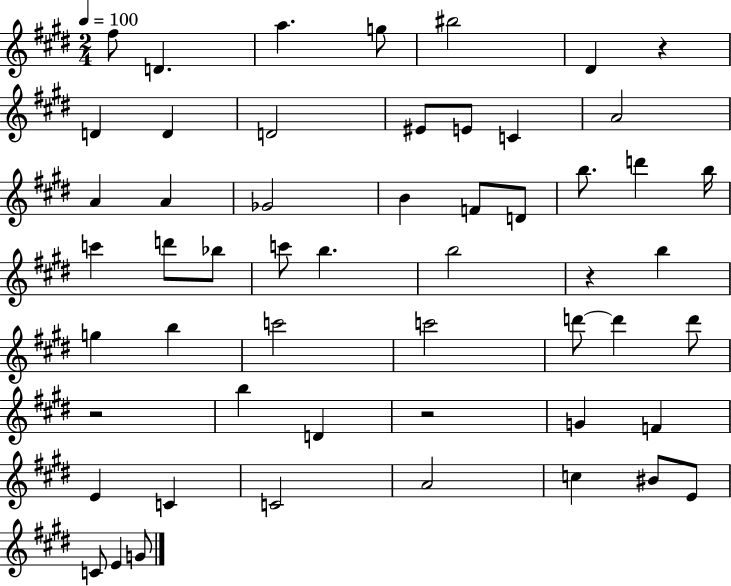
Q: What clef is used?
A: treble